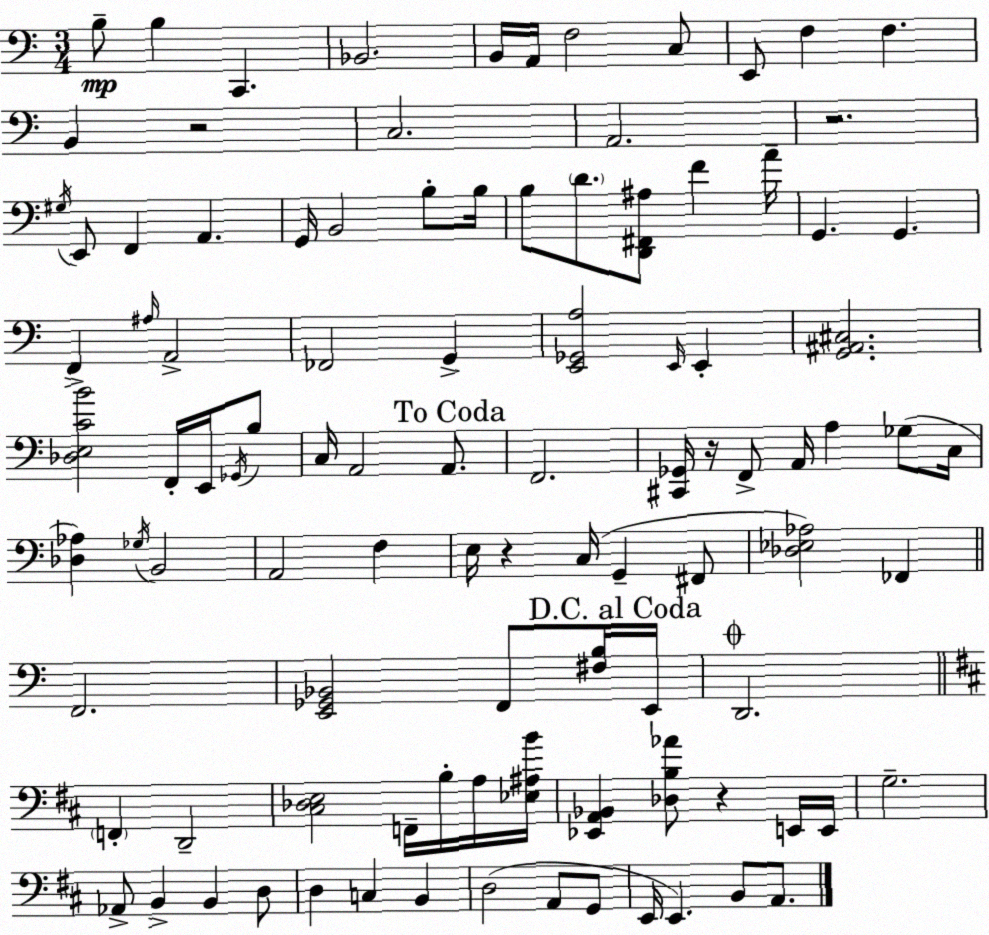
X:1
T:
M:3/4
L:1/8
K:Am clef=bass
!mp!!tenuto!B, B,2 C,,3 | _B,,6 | B,,/2 A,,/2 F,4 C, | E,, F,2 F,3 |
B,,2 z4 | C,6 | A,,6 | z6 |
{/^G,/2} E,, F,,2 A,,3 | G,,/2 B,,4 .B, B,/2 | B, D3/2 [D,,^F,,^A,] =F2 !tenuto!=A/2 | G,,3 G,,3 |
!accent!F,,2 {^A,/2} !accent!=A,,4 | _F,,4 !accent!G,,2 | [E,,_G,,A,]4 {E,,/2} .E,,2 | [G,,^A,,^C,]6 |
[_D,E,CB]4 .F,,/2 E,,/2 {/_G,,/2} B, | C,/2 A,,4 A,,3/2 "^To Coda"| F,,6 | [^C,,_G,,]/2 z/2 !accent!F,, A,,/2 A,2 (_G, =C,/2 |
[_D,_A,]2) {/_G,/2} B,,4 | A,,4 F,2 | E,/2 z2 (C,/2 !tenuto!G,,2 ^F,, | [_D,_E,_A,]4) _F,,2 ||
K:Am clef=bass
F,,6 | [E,,_G,,_B,,]4 F,, [^F,=B,]/2 E,,/2 "^D.C. al Coda"| !coda!D,,6 ||
K:Bm clef=bass
.=F,,2 !tenuto!D,,4 | [C,_D,E,]4 !tenuto!=F,,/2 .B,/2 A,/2 [_E,^A,B]/2 | [_E,,A,,_B,,]2 [_D,=B,_A] z2 =E,,/2 =E,,/2 | !tenuto!G,6 |
!accent!_A,, !accent!B,,2 B,,2 D, | D,2 =C,2 B,,2 | (D,4 A,, G,, | E,,/2 E,,3) B,, A,,3/2 |]